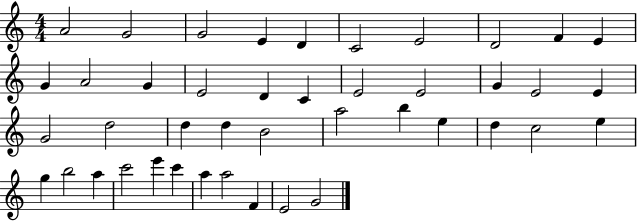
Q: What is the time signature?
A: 4/4